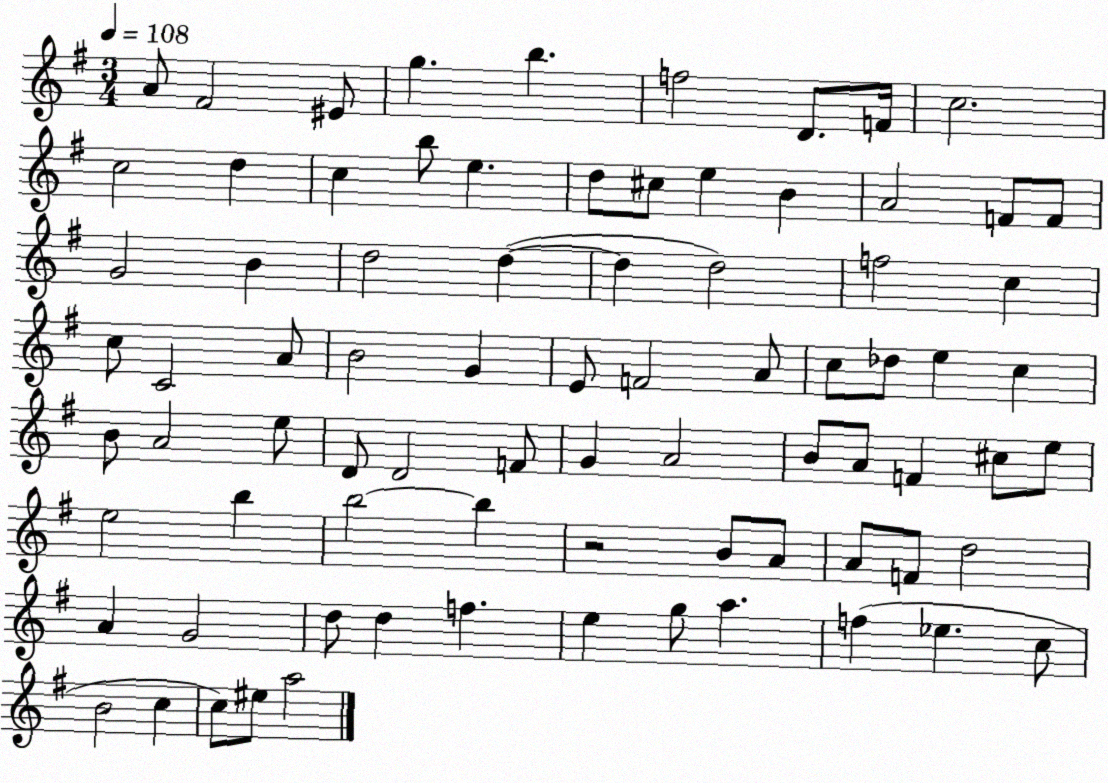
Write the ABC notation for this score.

X:1
T:
M:3/4
L:1/8
Q:1/4=108
K:G
A F4 ^E | g3 b3 | =f4 D3/2 =F/2 | c6 |
c4 d2 | c2 b e3 | d ^c e2 B2 | A4 =F =F |
G4 B2 | d4 (d2- | d2 d4) | =f4 c2 |
c C4 A | B4 G2 | E =F4 A | c _d e2 c2 |
B A4 e | D D4 =F | G2 A4 | B A =F2 ^c e |
e4 b2 | b4- b2 | z4 B A | A =F d4 |
A2 G4 | d d2 =f3 | e2 g a3 | (=f2 _e3 c |
B4 c2 | c) ^e a4 |]